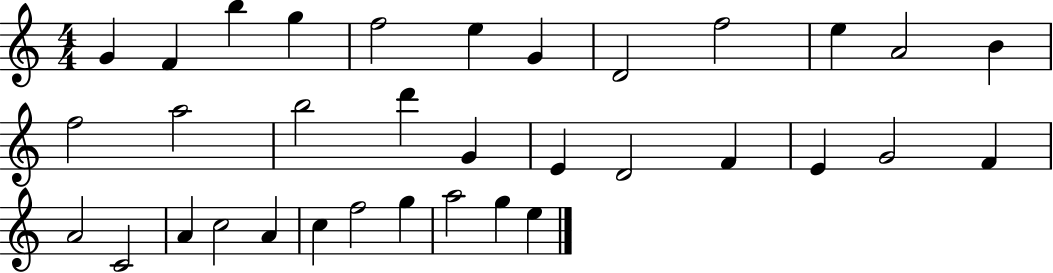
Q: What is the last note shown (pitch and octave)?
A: E5